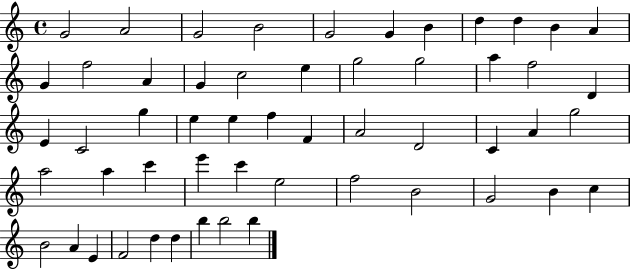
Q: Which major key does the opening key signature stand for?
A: C major